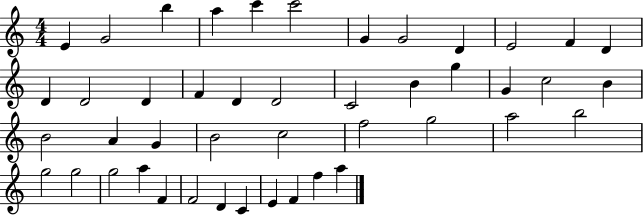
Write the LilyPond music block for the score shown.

{
  \clef treble
  \numericTimeSignature
  \time 4/4
  \key c \major
  e'4 g'2 b''4 | a''4 c'''4 c'''2 | g'4 g'2 d'4 | e'2 f'4 d'4 | \break d'4 d'2 d'4 | f'4 d'4 d'2 | c'2 b'4 g''4 | g'4 c''2 b'4 | \break b'2 a'4 g'4 | b'2 c''2 | f''2 g''2 | a''2 b''2 | \break g''2 g''2 | g''2 a''4 f'4 | f'2 d'4 c'4 | e'4 f'4 f''4 a''4 | \break \bar "|."
}